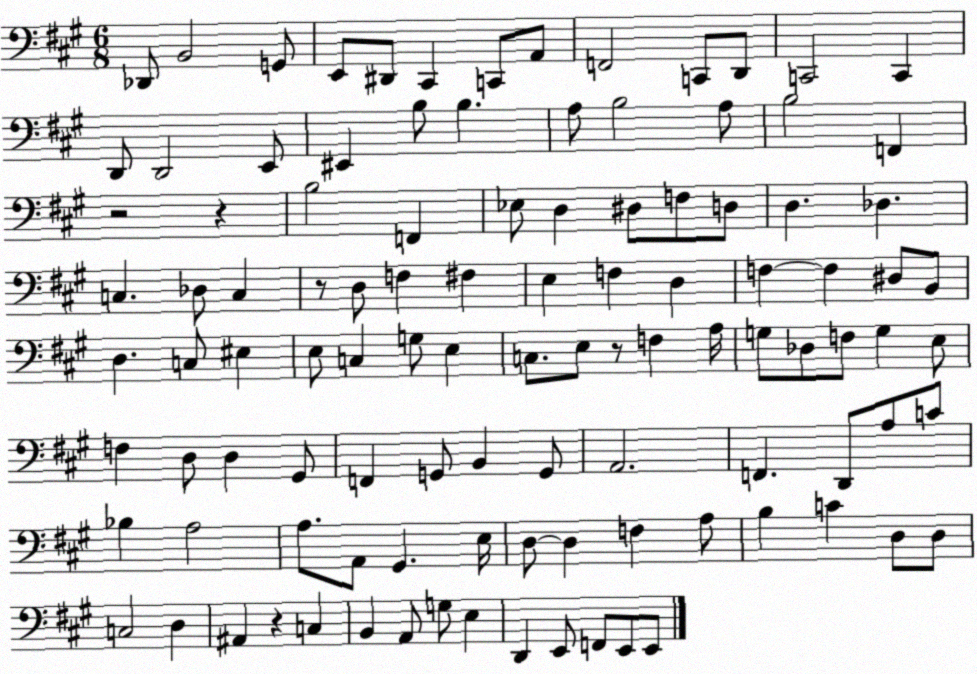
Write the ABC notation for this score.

X:1
T:
M:6/8
L:1/8
K:A clef=bass
_D,, B,,4 =G,, | E,, ^D,, C,,2 =C,, A,, | =F,,4 =C,, D,, | =C,,4 =C,,2 |
D,, D,,4 E,, | ^E,,2 B, B,3 | A, B,4 A, | B,4 =F,,2 |
z4 z2 | B,4 =F,,2 | _E, D,2 ^D, =F, =D, | D,3 _D,3 |
=C,3 _D, =C,2 | z D, =F,2 ^F,2 | E,2 =F,2 D,2 | =F,2- =F,2 ^D, B,, |
D,3 =C, ^E,2 | E, =C,2 =G, E,2 | =C,3/2 E, z =F,2 A,/2 | =G, _D, =F, =G,2 E, |
=F,2 D, D,2 G,, | =F,,2 =G,, B,,2 =G,, | A,,6 | =F,,3 D,, A, =C |
_B,2 A,4 | A,3/2 A,, G,,3 E,/2 | D,- D,2 =F,2 A, | B,2 =C2 D, D, |
=C,4 D,2 | ^A,,2 z2 =C,2 | B,,2 A,, =G, E,2 | D,,2 E,, =F,, E,, E,, |]